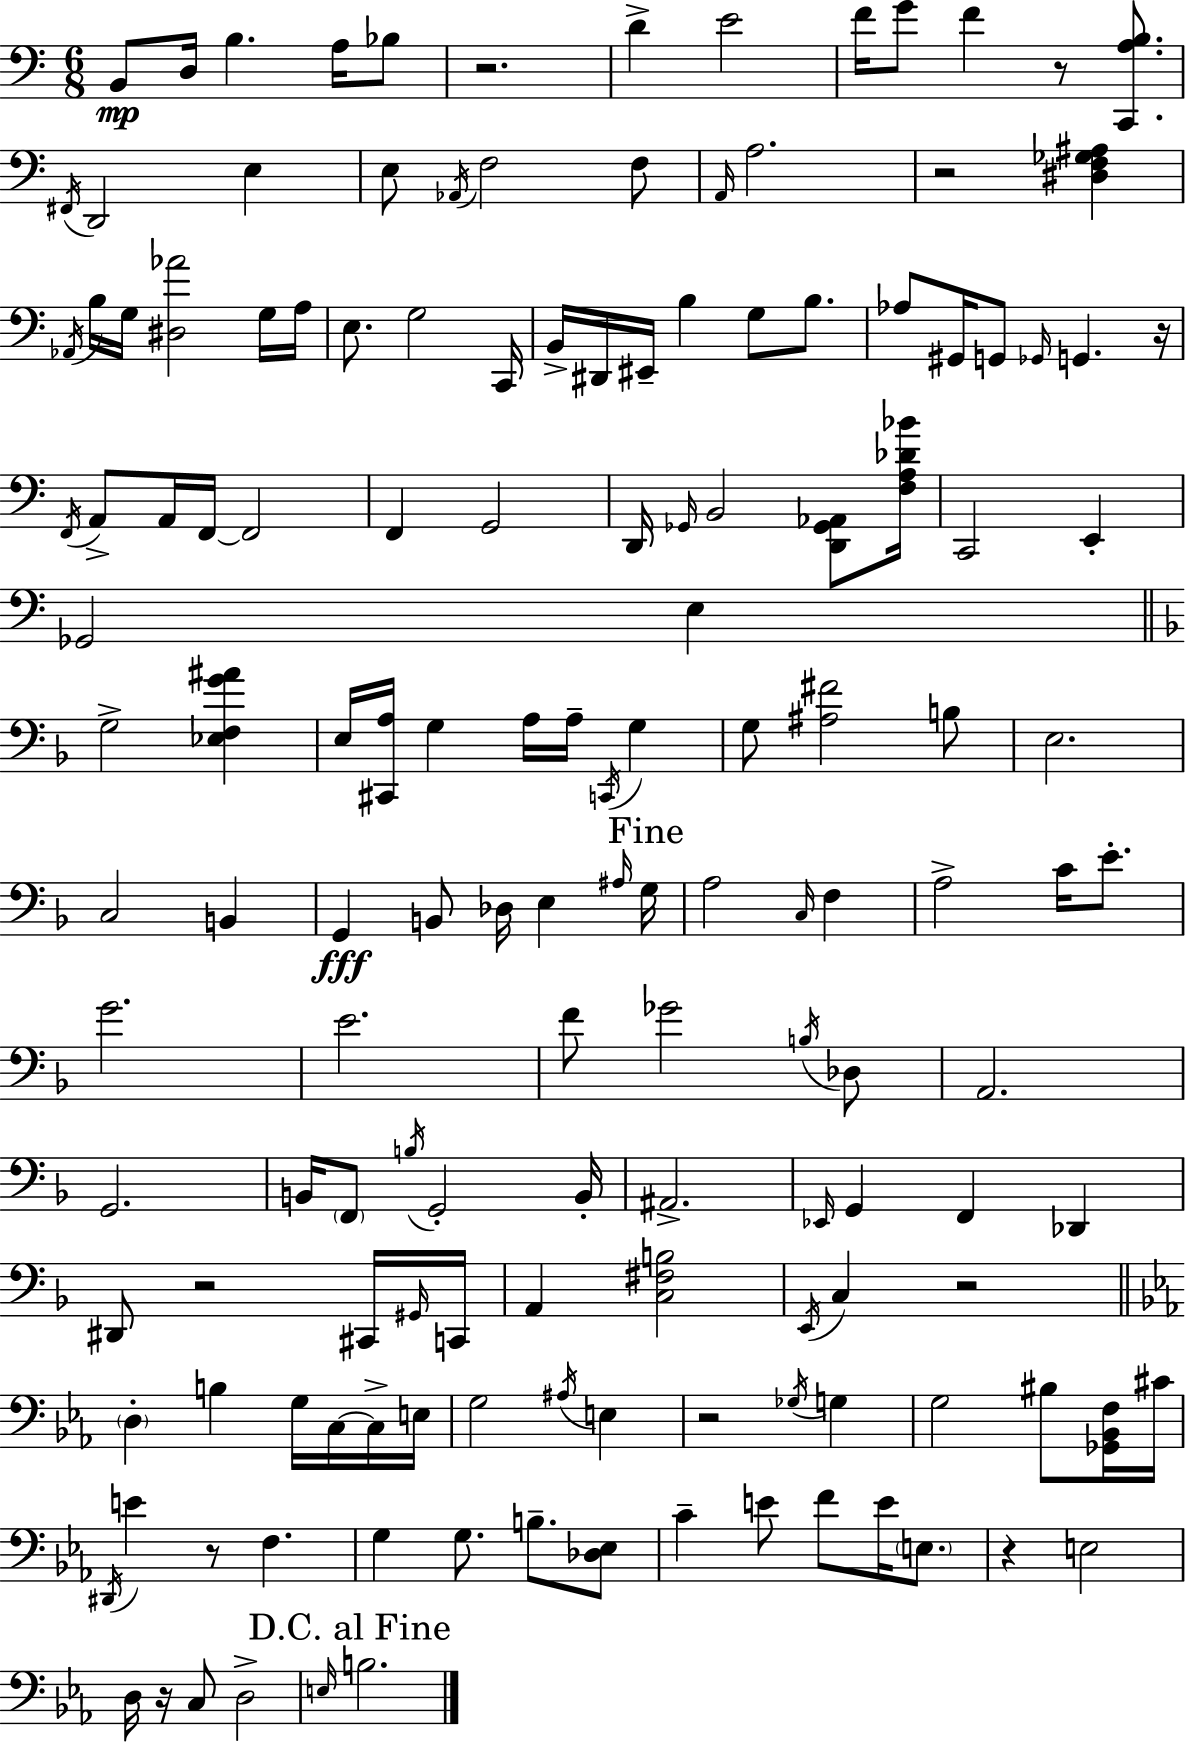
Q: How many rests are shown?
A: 10